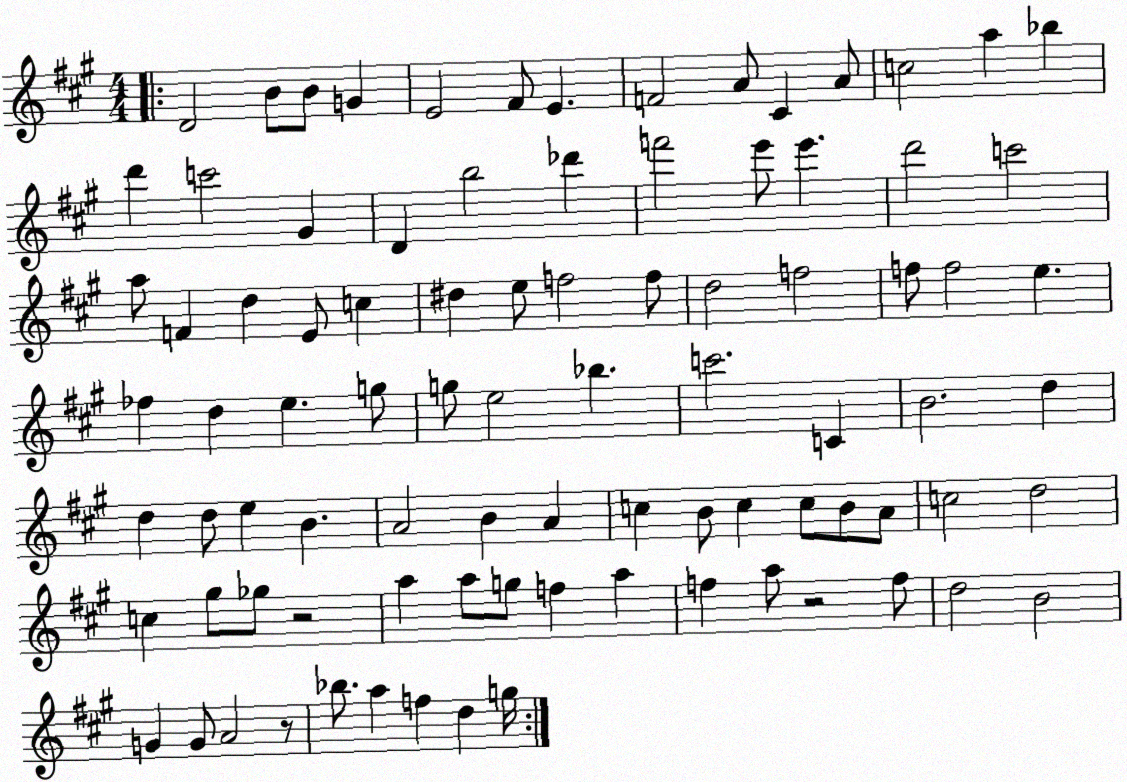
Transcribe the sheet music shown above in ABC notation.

X:1
T:
M:4/4
L:1/8
K:A
|: D4 B B =G2 | E4 F E3 | =F4 A C2 A | =c4 a2 _b2 |
d'2 =c'4 G2 | D2 b4 _d'2 | =f'4 e' e'3 | d'4 =c'4 |
a =F2 d2 E =c2 | ^d2 e =f4 =f | d4 =f4 | =f =f4 e3 |
_f2 d2 e3 =g | =g e4 _b3 | =c'6 =C2 | B6 d2 |
d2 d e2 B3 | A4 B2 A2 | =c2 B =c2 =c B A | =c4 d4 |
=c2 g _g z4 | a2 a =g =f2 a2 | =f2 a z4 =f | d4 B4 |
=G2 =G A4 z | _b3/2 a2 =f2 d2 =g/2 :|